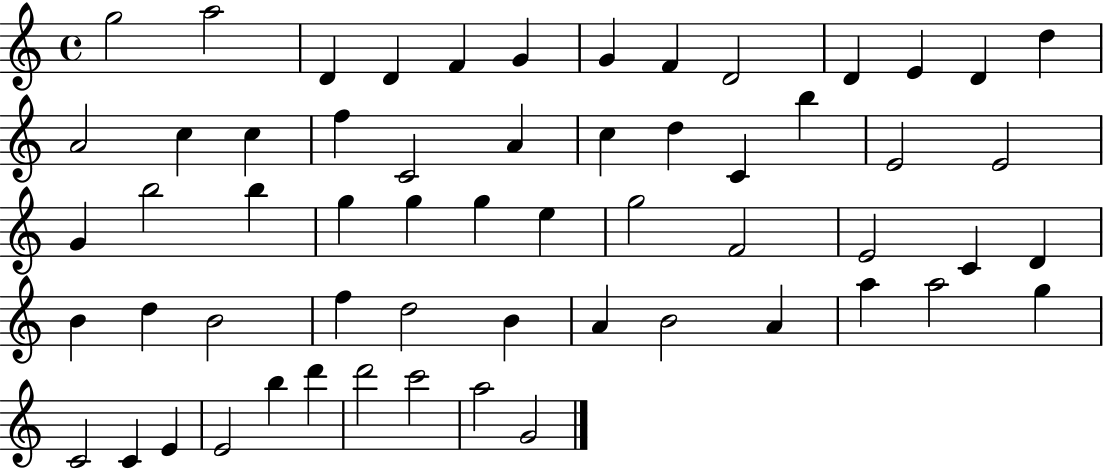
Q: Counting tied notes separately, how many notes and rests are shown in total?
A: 59